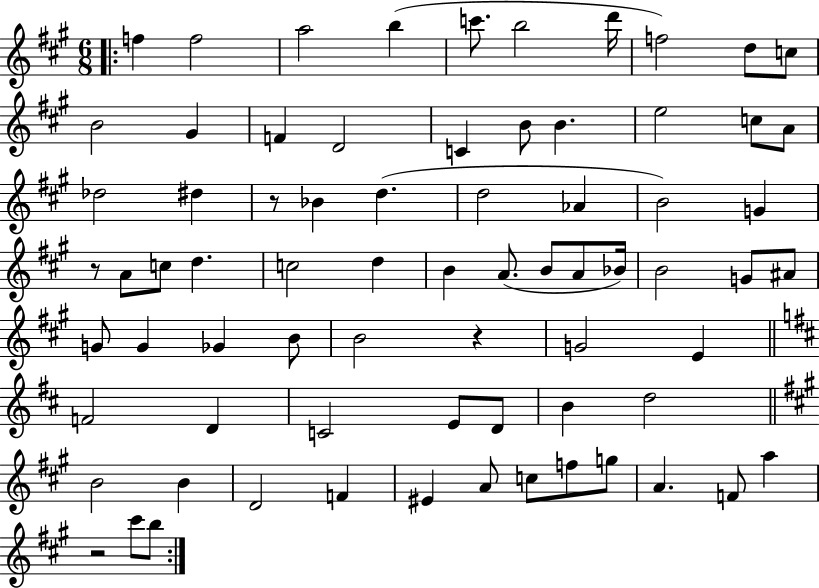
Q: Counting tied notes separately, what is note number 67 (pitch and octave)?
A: A5